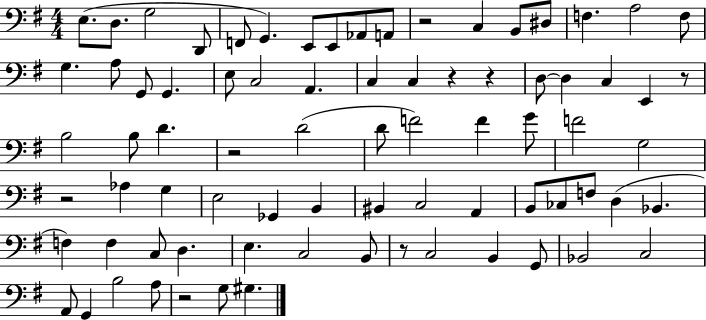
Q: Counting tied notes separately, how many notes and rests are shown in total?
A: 78